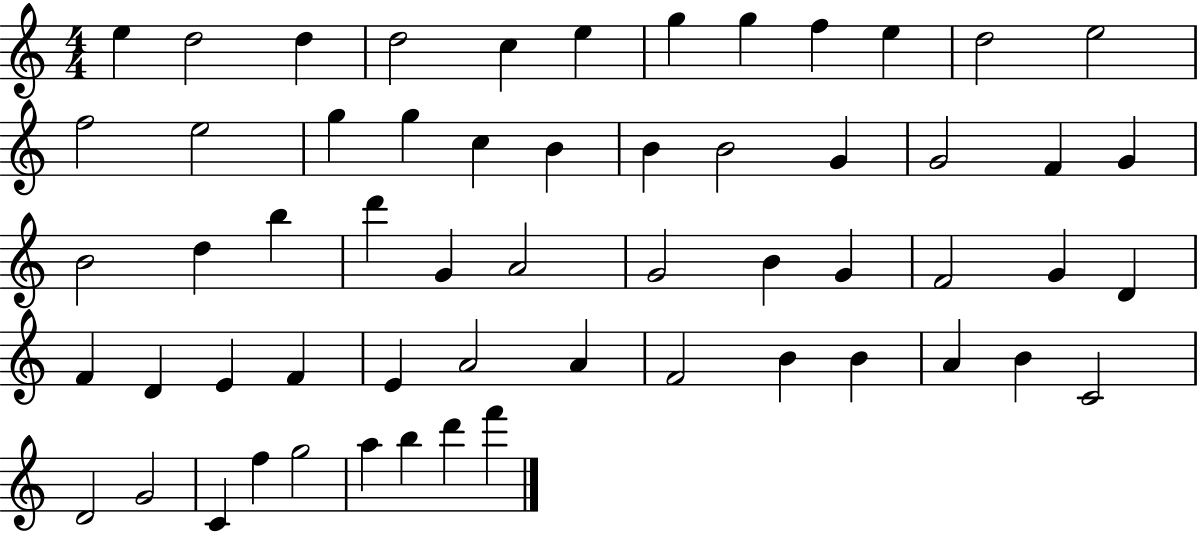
E5/q D5/h D5/q D5/h C5/q E5/q G5/q G5/q F5/q E5/q D5/h E5/h F5/h E5/h G5/q G5/q C5/q B4/q B4/q B4/h G4/q G4/h F4/q G4/q B4/h D5/q B5/q D6/q G4/q A4/h G4/h B4/q G4/q F4/h G4/q D4/q F4/q D4/q E4/q F4/q E4/q A4/h A4/q F4/h B4/q B4/q A4/q B4/q C4/h D4/h G4/h C4/q F5/q G5/h A5/q B5/q D6/q F6/q